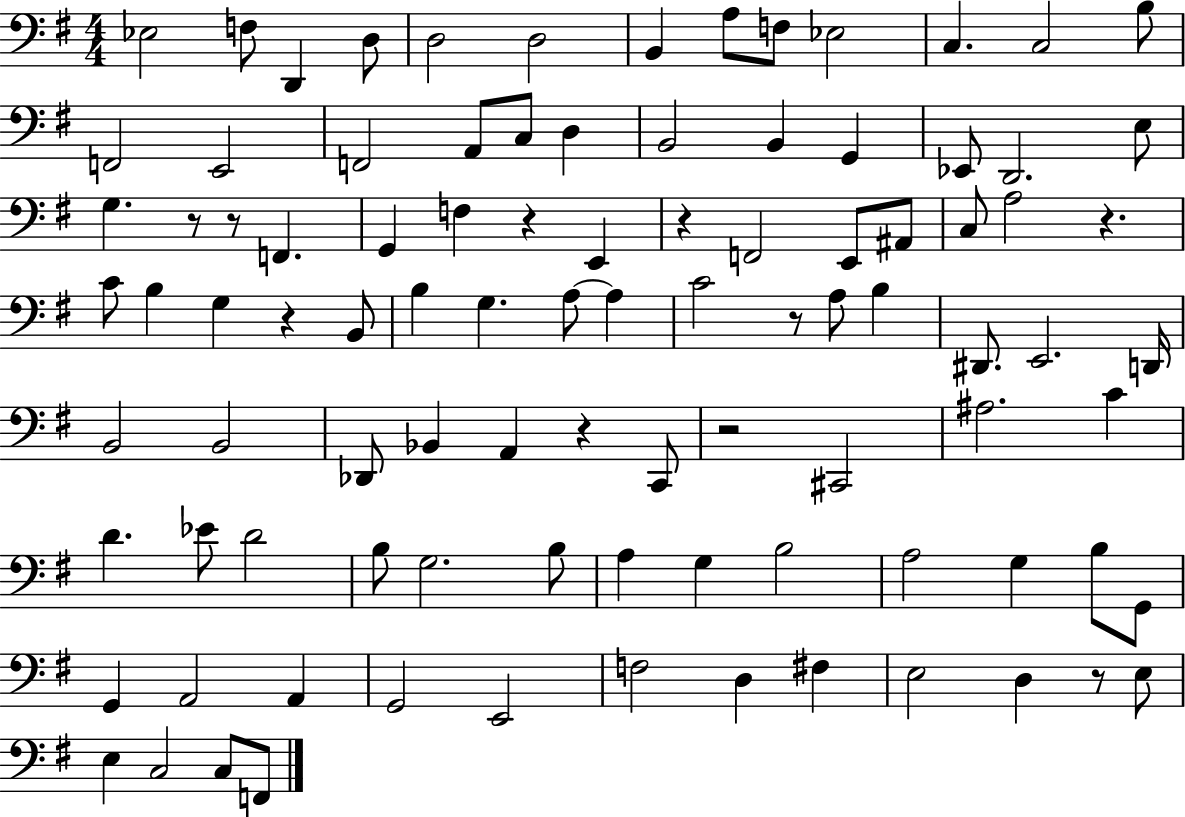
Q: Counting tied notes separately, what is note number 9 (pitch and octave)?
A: F3